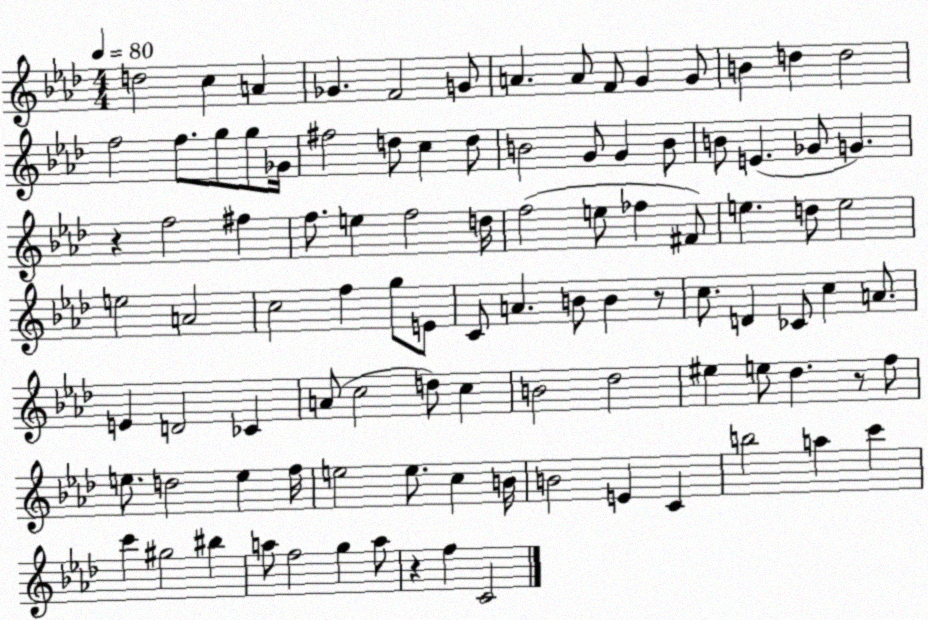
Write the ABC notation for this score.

X:1
T:
M:4/4
L:1/8
Q:1/4=80
K:Ab
=d4 c2 =A2 | _G3 F4 =G | =A3 =A F G2 G | =B2 =d2 =d4 |
f4 f3/2 g g _G/2 | ^f4 =d c2 =d | =B4 G G2 =B | =B (=E3 _G =G3) |
z2 f4 ^f2 | f3/2 =e2 f4 =d/2 | (f4 =e _f2 ^F) | =e3 =d =e4 |
=e4 =A4 | c4 f2 g =E | C =A3 =B =B2 z | c3/2 =D2 _C =c2 =A3/2 |
=E2 =D4 _C2 | (=A c4 =d) c2 | =B4 d4 | ^e2 =e d3 z f |
=e3/2 =d4 =e2 f/2 | =e4 =e3/2 c2 =B/2 | =B4 =E2 C2 | =b4 =a2 c'2 |
c'2 ^g4 ^b2 | =a f4 g2 =a | z2 f2 C4 |]